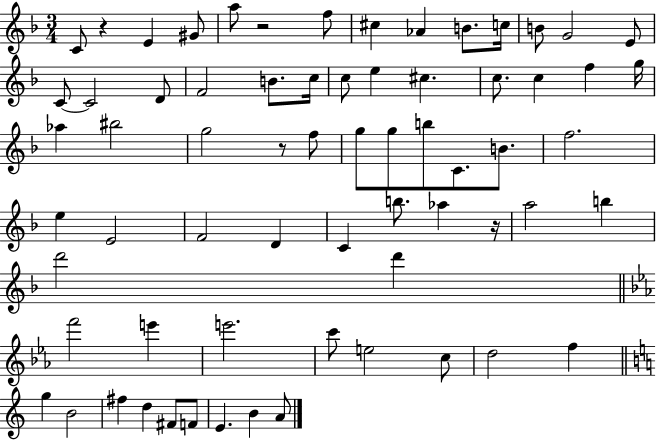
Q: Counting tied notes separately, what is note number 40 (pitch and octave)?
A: C4